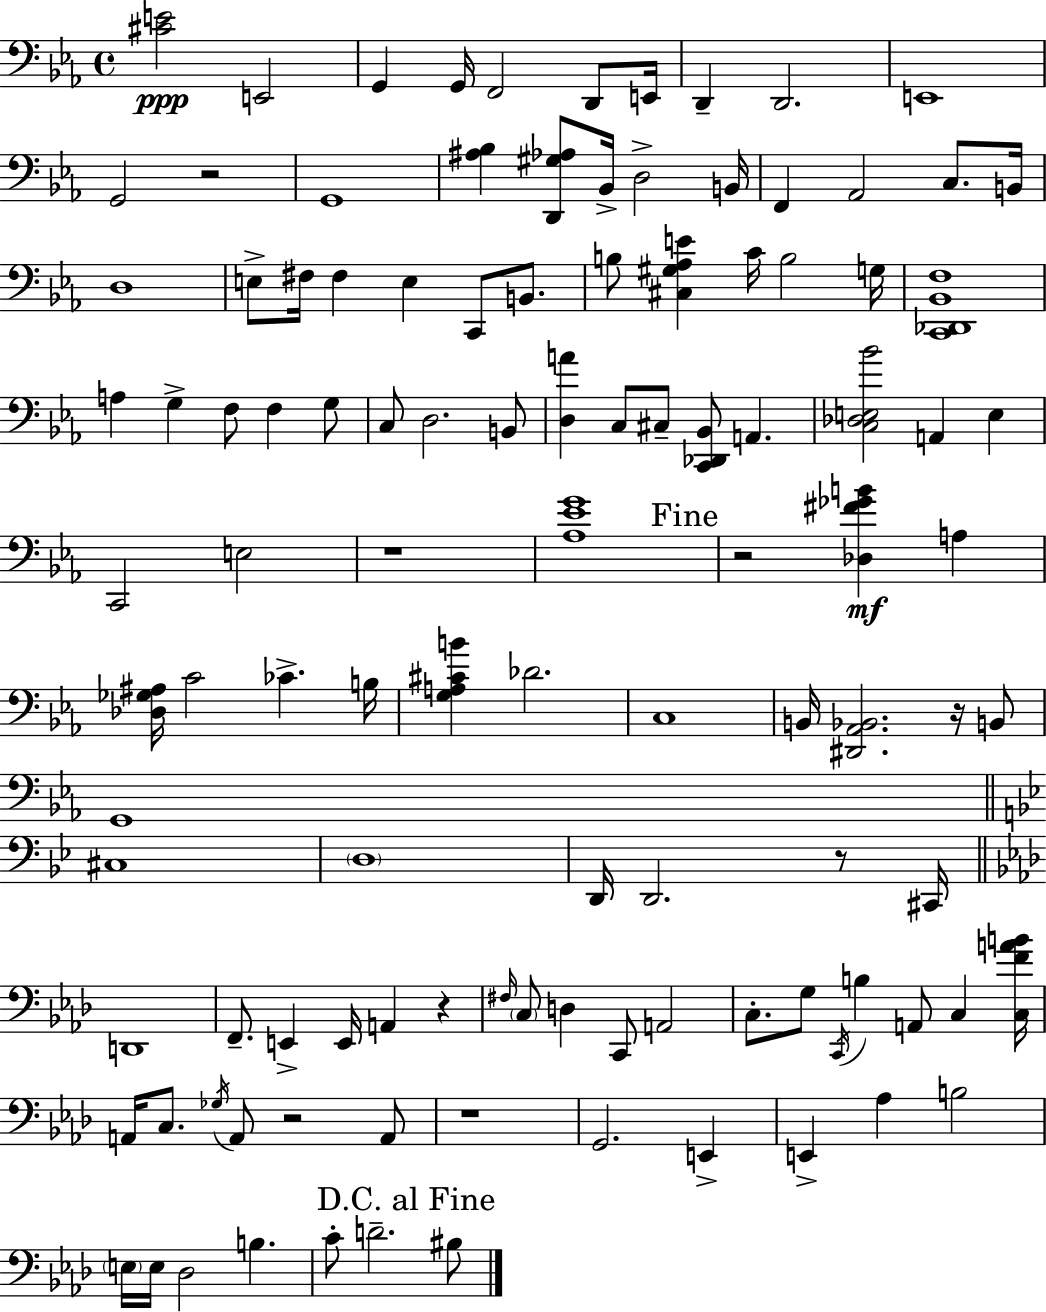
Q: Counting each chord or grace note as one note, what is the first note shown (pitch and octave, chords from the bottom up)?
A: [C#4,E4]